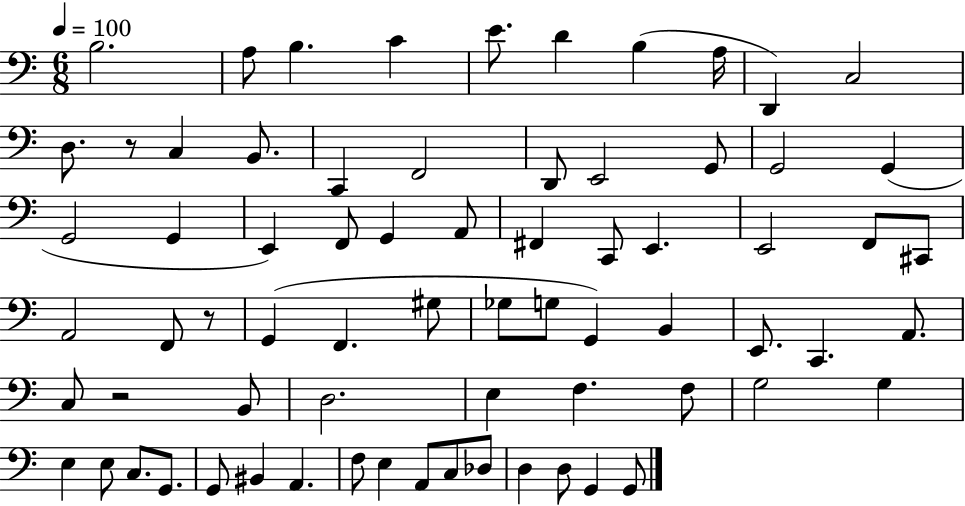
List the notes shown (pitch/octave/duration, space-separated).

B3/h. A3/e B3/q. C4/q E4/e. D4/q B3/q A3/s D2/q C3/h D3/e. R/e C3/q B2/e. C2/q F2/h D2/e E2/h G2/e G2/h G2/q G2/h G2/q E2/q F2/e G2/q A2/e F#2/q C2/e E2/q. E2/h F2/e C#2/e A2/h F2/e R/e G2/q F2/q. G#3/e Gb3/e G3/e G2/q B2/q E2/e. C2/q. A2/e. C3/e R/h B2/e D3/h. E3/q F3/q. F3/e G3/h G3/q E3/q E3/e C3/e. G2/e. G2/e B#2/q A2/q. F3/e E3/q A2/e C3/e Db3/e D3/q D3/e G2/q G2/e